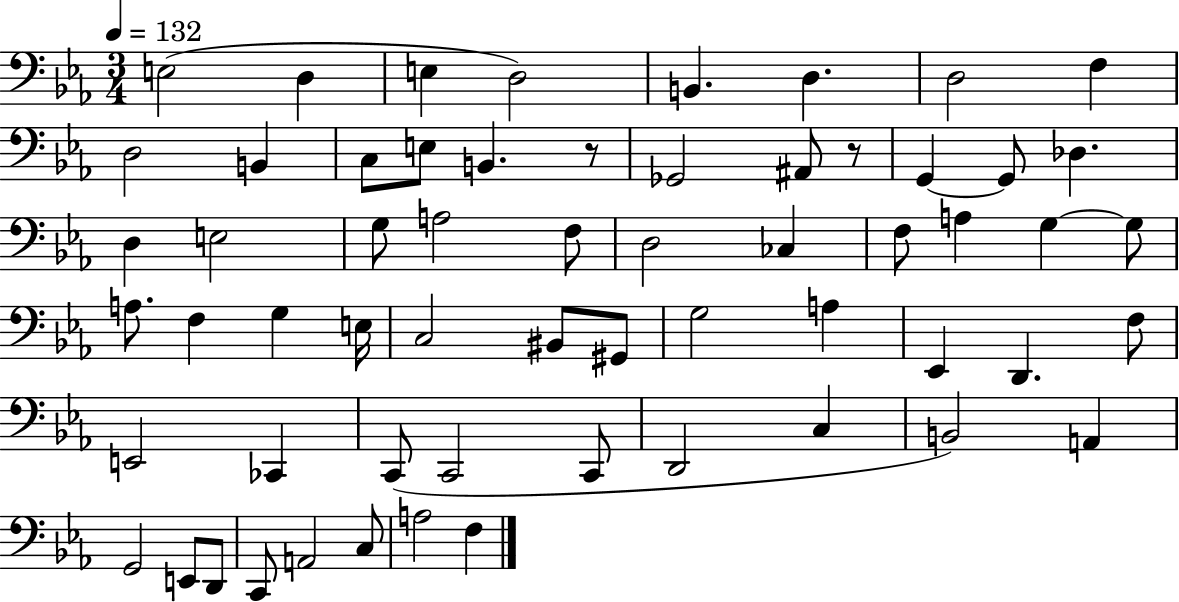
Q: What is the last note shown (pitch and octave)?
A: F3